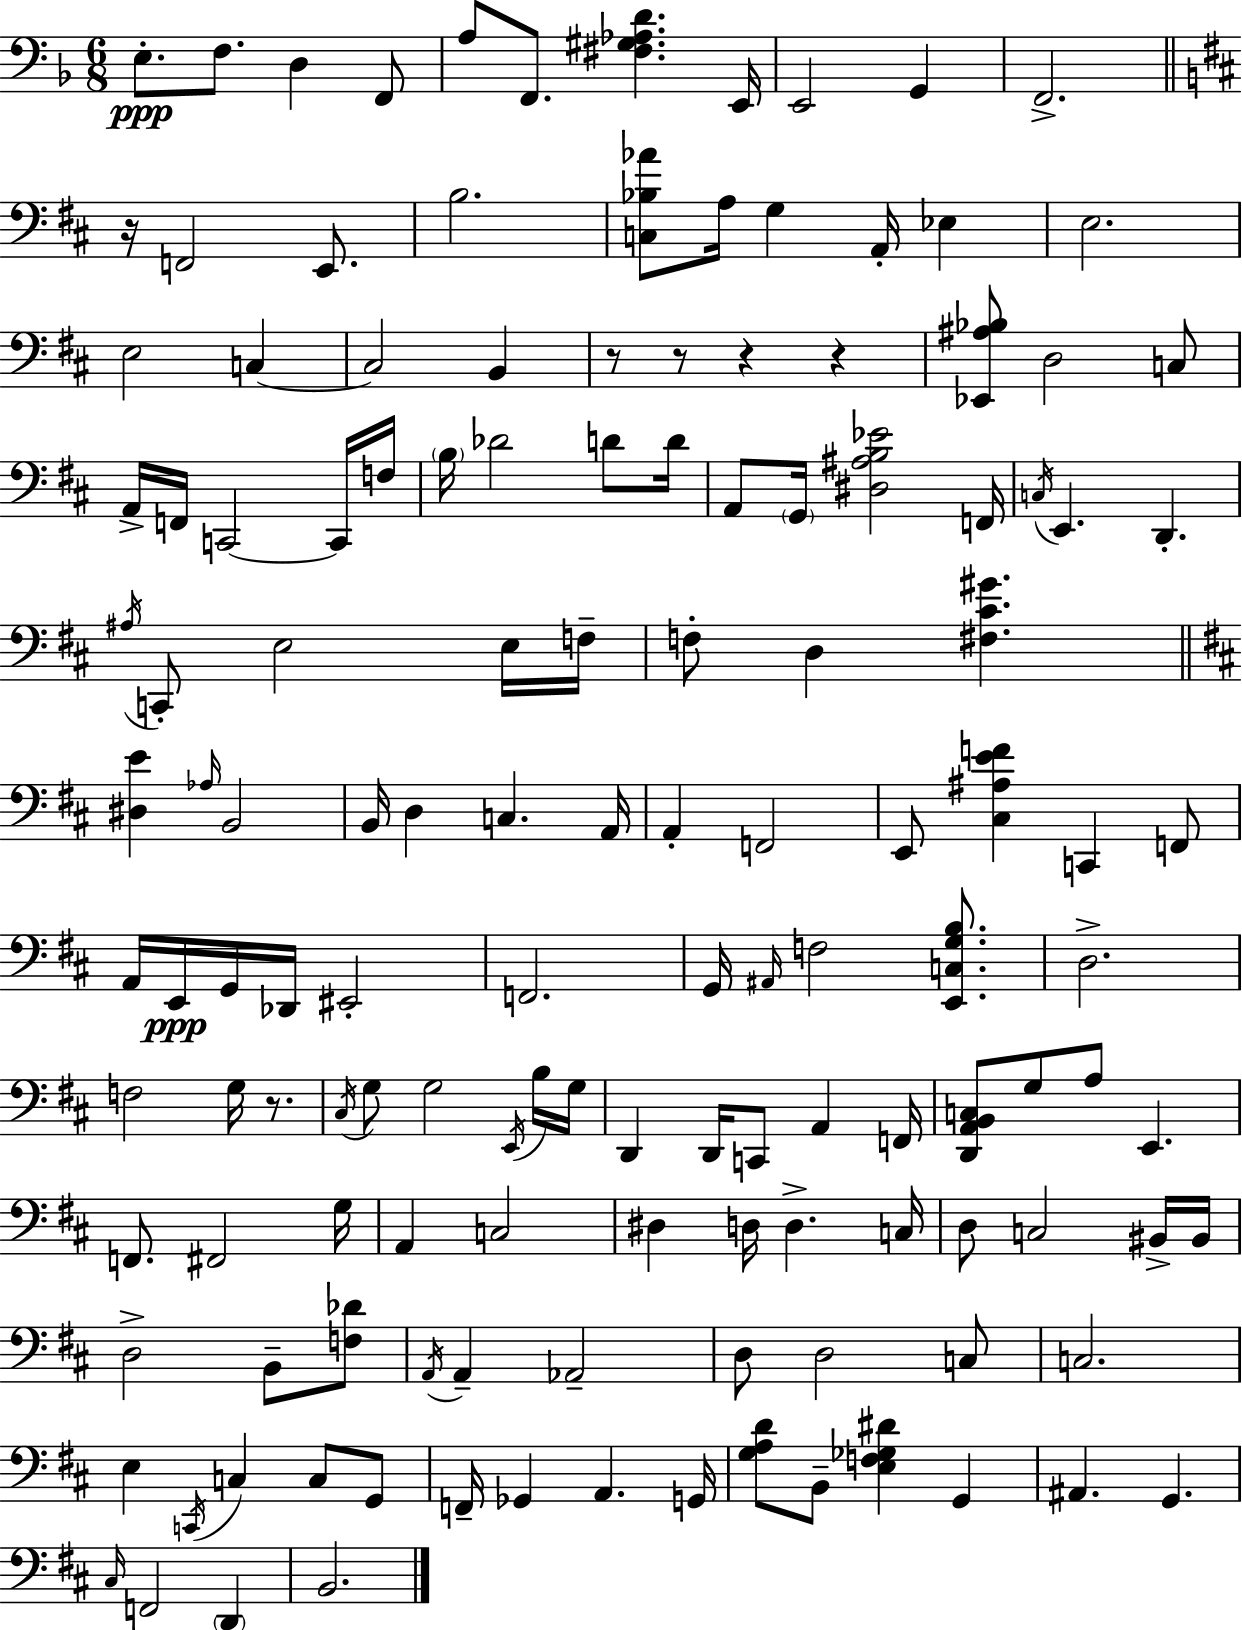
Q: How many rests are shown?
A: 6